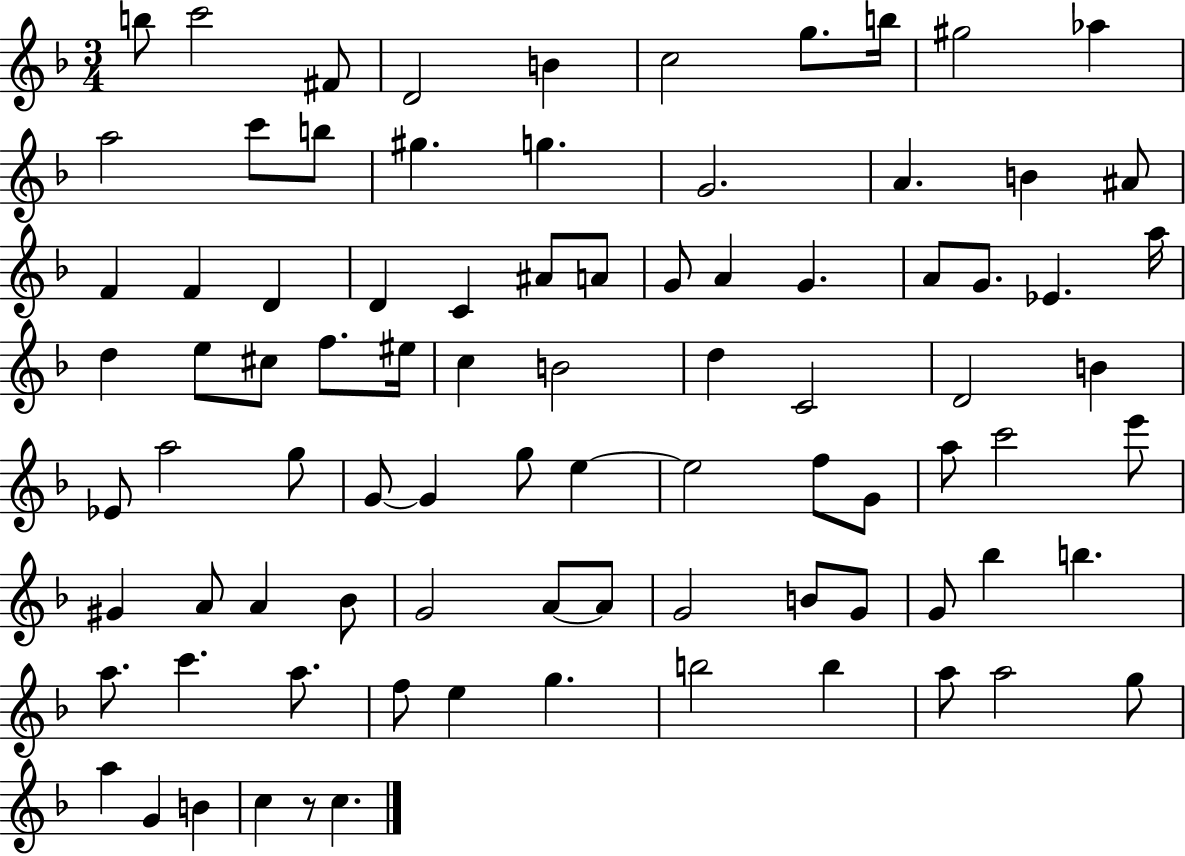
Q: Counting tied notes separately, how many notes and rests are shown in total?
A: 87